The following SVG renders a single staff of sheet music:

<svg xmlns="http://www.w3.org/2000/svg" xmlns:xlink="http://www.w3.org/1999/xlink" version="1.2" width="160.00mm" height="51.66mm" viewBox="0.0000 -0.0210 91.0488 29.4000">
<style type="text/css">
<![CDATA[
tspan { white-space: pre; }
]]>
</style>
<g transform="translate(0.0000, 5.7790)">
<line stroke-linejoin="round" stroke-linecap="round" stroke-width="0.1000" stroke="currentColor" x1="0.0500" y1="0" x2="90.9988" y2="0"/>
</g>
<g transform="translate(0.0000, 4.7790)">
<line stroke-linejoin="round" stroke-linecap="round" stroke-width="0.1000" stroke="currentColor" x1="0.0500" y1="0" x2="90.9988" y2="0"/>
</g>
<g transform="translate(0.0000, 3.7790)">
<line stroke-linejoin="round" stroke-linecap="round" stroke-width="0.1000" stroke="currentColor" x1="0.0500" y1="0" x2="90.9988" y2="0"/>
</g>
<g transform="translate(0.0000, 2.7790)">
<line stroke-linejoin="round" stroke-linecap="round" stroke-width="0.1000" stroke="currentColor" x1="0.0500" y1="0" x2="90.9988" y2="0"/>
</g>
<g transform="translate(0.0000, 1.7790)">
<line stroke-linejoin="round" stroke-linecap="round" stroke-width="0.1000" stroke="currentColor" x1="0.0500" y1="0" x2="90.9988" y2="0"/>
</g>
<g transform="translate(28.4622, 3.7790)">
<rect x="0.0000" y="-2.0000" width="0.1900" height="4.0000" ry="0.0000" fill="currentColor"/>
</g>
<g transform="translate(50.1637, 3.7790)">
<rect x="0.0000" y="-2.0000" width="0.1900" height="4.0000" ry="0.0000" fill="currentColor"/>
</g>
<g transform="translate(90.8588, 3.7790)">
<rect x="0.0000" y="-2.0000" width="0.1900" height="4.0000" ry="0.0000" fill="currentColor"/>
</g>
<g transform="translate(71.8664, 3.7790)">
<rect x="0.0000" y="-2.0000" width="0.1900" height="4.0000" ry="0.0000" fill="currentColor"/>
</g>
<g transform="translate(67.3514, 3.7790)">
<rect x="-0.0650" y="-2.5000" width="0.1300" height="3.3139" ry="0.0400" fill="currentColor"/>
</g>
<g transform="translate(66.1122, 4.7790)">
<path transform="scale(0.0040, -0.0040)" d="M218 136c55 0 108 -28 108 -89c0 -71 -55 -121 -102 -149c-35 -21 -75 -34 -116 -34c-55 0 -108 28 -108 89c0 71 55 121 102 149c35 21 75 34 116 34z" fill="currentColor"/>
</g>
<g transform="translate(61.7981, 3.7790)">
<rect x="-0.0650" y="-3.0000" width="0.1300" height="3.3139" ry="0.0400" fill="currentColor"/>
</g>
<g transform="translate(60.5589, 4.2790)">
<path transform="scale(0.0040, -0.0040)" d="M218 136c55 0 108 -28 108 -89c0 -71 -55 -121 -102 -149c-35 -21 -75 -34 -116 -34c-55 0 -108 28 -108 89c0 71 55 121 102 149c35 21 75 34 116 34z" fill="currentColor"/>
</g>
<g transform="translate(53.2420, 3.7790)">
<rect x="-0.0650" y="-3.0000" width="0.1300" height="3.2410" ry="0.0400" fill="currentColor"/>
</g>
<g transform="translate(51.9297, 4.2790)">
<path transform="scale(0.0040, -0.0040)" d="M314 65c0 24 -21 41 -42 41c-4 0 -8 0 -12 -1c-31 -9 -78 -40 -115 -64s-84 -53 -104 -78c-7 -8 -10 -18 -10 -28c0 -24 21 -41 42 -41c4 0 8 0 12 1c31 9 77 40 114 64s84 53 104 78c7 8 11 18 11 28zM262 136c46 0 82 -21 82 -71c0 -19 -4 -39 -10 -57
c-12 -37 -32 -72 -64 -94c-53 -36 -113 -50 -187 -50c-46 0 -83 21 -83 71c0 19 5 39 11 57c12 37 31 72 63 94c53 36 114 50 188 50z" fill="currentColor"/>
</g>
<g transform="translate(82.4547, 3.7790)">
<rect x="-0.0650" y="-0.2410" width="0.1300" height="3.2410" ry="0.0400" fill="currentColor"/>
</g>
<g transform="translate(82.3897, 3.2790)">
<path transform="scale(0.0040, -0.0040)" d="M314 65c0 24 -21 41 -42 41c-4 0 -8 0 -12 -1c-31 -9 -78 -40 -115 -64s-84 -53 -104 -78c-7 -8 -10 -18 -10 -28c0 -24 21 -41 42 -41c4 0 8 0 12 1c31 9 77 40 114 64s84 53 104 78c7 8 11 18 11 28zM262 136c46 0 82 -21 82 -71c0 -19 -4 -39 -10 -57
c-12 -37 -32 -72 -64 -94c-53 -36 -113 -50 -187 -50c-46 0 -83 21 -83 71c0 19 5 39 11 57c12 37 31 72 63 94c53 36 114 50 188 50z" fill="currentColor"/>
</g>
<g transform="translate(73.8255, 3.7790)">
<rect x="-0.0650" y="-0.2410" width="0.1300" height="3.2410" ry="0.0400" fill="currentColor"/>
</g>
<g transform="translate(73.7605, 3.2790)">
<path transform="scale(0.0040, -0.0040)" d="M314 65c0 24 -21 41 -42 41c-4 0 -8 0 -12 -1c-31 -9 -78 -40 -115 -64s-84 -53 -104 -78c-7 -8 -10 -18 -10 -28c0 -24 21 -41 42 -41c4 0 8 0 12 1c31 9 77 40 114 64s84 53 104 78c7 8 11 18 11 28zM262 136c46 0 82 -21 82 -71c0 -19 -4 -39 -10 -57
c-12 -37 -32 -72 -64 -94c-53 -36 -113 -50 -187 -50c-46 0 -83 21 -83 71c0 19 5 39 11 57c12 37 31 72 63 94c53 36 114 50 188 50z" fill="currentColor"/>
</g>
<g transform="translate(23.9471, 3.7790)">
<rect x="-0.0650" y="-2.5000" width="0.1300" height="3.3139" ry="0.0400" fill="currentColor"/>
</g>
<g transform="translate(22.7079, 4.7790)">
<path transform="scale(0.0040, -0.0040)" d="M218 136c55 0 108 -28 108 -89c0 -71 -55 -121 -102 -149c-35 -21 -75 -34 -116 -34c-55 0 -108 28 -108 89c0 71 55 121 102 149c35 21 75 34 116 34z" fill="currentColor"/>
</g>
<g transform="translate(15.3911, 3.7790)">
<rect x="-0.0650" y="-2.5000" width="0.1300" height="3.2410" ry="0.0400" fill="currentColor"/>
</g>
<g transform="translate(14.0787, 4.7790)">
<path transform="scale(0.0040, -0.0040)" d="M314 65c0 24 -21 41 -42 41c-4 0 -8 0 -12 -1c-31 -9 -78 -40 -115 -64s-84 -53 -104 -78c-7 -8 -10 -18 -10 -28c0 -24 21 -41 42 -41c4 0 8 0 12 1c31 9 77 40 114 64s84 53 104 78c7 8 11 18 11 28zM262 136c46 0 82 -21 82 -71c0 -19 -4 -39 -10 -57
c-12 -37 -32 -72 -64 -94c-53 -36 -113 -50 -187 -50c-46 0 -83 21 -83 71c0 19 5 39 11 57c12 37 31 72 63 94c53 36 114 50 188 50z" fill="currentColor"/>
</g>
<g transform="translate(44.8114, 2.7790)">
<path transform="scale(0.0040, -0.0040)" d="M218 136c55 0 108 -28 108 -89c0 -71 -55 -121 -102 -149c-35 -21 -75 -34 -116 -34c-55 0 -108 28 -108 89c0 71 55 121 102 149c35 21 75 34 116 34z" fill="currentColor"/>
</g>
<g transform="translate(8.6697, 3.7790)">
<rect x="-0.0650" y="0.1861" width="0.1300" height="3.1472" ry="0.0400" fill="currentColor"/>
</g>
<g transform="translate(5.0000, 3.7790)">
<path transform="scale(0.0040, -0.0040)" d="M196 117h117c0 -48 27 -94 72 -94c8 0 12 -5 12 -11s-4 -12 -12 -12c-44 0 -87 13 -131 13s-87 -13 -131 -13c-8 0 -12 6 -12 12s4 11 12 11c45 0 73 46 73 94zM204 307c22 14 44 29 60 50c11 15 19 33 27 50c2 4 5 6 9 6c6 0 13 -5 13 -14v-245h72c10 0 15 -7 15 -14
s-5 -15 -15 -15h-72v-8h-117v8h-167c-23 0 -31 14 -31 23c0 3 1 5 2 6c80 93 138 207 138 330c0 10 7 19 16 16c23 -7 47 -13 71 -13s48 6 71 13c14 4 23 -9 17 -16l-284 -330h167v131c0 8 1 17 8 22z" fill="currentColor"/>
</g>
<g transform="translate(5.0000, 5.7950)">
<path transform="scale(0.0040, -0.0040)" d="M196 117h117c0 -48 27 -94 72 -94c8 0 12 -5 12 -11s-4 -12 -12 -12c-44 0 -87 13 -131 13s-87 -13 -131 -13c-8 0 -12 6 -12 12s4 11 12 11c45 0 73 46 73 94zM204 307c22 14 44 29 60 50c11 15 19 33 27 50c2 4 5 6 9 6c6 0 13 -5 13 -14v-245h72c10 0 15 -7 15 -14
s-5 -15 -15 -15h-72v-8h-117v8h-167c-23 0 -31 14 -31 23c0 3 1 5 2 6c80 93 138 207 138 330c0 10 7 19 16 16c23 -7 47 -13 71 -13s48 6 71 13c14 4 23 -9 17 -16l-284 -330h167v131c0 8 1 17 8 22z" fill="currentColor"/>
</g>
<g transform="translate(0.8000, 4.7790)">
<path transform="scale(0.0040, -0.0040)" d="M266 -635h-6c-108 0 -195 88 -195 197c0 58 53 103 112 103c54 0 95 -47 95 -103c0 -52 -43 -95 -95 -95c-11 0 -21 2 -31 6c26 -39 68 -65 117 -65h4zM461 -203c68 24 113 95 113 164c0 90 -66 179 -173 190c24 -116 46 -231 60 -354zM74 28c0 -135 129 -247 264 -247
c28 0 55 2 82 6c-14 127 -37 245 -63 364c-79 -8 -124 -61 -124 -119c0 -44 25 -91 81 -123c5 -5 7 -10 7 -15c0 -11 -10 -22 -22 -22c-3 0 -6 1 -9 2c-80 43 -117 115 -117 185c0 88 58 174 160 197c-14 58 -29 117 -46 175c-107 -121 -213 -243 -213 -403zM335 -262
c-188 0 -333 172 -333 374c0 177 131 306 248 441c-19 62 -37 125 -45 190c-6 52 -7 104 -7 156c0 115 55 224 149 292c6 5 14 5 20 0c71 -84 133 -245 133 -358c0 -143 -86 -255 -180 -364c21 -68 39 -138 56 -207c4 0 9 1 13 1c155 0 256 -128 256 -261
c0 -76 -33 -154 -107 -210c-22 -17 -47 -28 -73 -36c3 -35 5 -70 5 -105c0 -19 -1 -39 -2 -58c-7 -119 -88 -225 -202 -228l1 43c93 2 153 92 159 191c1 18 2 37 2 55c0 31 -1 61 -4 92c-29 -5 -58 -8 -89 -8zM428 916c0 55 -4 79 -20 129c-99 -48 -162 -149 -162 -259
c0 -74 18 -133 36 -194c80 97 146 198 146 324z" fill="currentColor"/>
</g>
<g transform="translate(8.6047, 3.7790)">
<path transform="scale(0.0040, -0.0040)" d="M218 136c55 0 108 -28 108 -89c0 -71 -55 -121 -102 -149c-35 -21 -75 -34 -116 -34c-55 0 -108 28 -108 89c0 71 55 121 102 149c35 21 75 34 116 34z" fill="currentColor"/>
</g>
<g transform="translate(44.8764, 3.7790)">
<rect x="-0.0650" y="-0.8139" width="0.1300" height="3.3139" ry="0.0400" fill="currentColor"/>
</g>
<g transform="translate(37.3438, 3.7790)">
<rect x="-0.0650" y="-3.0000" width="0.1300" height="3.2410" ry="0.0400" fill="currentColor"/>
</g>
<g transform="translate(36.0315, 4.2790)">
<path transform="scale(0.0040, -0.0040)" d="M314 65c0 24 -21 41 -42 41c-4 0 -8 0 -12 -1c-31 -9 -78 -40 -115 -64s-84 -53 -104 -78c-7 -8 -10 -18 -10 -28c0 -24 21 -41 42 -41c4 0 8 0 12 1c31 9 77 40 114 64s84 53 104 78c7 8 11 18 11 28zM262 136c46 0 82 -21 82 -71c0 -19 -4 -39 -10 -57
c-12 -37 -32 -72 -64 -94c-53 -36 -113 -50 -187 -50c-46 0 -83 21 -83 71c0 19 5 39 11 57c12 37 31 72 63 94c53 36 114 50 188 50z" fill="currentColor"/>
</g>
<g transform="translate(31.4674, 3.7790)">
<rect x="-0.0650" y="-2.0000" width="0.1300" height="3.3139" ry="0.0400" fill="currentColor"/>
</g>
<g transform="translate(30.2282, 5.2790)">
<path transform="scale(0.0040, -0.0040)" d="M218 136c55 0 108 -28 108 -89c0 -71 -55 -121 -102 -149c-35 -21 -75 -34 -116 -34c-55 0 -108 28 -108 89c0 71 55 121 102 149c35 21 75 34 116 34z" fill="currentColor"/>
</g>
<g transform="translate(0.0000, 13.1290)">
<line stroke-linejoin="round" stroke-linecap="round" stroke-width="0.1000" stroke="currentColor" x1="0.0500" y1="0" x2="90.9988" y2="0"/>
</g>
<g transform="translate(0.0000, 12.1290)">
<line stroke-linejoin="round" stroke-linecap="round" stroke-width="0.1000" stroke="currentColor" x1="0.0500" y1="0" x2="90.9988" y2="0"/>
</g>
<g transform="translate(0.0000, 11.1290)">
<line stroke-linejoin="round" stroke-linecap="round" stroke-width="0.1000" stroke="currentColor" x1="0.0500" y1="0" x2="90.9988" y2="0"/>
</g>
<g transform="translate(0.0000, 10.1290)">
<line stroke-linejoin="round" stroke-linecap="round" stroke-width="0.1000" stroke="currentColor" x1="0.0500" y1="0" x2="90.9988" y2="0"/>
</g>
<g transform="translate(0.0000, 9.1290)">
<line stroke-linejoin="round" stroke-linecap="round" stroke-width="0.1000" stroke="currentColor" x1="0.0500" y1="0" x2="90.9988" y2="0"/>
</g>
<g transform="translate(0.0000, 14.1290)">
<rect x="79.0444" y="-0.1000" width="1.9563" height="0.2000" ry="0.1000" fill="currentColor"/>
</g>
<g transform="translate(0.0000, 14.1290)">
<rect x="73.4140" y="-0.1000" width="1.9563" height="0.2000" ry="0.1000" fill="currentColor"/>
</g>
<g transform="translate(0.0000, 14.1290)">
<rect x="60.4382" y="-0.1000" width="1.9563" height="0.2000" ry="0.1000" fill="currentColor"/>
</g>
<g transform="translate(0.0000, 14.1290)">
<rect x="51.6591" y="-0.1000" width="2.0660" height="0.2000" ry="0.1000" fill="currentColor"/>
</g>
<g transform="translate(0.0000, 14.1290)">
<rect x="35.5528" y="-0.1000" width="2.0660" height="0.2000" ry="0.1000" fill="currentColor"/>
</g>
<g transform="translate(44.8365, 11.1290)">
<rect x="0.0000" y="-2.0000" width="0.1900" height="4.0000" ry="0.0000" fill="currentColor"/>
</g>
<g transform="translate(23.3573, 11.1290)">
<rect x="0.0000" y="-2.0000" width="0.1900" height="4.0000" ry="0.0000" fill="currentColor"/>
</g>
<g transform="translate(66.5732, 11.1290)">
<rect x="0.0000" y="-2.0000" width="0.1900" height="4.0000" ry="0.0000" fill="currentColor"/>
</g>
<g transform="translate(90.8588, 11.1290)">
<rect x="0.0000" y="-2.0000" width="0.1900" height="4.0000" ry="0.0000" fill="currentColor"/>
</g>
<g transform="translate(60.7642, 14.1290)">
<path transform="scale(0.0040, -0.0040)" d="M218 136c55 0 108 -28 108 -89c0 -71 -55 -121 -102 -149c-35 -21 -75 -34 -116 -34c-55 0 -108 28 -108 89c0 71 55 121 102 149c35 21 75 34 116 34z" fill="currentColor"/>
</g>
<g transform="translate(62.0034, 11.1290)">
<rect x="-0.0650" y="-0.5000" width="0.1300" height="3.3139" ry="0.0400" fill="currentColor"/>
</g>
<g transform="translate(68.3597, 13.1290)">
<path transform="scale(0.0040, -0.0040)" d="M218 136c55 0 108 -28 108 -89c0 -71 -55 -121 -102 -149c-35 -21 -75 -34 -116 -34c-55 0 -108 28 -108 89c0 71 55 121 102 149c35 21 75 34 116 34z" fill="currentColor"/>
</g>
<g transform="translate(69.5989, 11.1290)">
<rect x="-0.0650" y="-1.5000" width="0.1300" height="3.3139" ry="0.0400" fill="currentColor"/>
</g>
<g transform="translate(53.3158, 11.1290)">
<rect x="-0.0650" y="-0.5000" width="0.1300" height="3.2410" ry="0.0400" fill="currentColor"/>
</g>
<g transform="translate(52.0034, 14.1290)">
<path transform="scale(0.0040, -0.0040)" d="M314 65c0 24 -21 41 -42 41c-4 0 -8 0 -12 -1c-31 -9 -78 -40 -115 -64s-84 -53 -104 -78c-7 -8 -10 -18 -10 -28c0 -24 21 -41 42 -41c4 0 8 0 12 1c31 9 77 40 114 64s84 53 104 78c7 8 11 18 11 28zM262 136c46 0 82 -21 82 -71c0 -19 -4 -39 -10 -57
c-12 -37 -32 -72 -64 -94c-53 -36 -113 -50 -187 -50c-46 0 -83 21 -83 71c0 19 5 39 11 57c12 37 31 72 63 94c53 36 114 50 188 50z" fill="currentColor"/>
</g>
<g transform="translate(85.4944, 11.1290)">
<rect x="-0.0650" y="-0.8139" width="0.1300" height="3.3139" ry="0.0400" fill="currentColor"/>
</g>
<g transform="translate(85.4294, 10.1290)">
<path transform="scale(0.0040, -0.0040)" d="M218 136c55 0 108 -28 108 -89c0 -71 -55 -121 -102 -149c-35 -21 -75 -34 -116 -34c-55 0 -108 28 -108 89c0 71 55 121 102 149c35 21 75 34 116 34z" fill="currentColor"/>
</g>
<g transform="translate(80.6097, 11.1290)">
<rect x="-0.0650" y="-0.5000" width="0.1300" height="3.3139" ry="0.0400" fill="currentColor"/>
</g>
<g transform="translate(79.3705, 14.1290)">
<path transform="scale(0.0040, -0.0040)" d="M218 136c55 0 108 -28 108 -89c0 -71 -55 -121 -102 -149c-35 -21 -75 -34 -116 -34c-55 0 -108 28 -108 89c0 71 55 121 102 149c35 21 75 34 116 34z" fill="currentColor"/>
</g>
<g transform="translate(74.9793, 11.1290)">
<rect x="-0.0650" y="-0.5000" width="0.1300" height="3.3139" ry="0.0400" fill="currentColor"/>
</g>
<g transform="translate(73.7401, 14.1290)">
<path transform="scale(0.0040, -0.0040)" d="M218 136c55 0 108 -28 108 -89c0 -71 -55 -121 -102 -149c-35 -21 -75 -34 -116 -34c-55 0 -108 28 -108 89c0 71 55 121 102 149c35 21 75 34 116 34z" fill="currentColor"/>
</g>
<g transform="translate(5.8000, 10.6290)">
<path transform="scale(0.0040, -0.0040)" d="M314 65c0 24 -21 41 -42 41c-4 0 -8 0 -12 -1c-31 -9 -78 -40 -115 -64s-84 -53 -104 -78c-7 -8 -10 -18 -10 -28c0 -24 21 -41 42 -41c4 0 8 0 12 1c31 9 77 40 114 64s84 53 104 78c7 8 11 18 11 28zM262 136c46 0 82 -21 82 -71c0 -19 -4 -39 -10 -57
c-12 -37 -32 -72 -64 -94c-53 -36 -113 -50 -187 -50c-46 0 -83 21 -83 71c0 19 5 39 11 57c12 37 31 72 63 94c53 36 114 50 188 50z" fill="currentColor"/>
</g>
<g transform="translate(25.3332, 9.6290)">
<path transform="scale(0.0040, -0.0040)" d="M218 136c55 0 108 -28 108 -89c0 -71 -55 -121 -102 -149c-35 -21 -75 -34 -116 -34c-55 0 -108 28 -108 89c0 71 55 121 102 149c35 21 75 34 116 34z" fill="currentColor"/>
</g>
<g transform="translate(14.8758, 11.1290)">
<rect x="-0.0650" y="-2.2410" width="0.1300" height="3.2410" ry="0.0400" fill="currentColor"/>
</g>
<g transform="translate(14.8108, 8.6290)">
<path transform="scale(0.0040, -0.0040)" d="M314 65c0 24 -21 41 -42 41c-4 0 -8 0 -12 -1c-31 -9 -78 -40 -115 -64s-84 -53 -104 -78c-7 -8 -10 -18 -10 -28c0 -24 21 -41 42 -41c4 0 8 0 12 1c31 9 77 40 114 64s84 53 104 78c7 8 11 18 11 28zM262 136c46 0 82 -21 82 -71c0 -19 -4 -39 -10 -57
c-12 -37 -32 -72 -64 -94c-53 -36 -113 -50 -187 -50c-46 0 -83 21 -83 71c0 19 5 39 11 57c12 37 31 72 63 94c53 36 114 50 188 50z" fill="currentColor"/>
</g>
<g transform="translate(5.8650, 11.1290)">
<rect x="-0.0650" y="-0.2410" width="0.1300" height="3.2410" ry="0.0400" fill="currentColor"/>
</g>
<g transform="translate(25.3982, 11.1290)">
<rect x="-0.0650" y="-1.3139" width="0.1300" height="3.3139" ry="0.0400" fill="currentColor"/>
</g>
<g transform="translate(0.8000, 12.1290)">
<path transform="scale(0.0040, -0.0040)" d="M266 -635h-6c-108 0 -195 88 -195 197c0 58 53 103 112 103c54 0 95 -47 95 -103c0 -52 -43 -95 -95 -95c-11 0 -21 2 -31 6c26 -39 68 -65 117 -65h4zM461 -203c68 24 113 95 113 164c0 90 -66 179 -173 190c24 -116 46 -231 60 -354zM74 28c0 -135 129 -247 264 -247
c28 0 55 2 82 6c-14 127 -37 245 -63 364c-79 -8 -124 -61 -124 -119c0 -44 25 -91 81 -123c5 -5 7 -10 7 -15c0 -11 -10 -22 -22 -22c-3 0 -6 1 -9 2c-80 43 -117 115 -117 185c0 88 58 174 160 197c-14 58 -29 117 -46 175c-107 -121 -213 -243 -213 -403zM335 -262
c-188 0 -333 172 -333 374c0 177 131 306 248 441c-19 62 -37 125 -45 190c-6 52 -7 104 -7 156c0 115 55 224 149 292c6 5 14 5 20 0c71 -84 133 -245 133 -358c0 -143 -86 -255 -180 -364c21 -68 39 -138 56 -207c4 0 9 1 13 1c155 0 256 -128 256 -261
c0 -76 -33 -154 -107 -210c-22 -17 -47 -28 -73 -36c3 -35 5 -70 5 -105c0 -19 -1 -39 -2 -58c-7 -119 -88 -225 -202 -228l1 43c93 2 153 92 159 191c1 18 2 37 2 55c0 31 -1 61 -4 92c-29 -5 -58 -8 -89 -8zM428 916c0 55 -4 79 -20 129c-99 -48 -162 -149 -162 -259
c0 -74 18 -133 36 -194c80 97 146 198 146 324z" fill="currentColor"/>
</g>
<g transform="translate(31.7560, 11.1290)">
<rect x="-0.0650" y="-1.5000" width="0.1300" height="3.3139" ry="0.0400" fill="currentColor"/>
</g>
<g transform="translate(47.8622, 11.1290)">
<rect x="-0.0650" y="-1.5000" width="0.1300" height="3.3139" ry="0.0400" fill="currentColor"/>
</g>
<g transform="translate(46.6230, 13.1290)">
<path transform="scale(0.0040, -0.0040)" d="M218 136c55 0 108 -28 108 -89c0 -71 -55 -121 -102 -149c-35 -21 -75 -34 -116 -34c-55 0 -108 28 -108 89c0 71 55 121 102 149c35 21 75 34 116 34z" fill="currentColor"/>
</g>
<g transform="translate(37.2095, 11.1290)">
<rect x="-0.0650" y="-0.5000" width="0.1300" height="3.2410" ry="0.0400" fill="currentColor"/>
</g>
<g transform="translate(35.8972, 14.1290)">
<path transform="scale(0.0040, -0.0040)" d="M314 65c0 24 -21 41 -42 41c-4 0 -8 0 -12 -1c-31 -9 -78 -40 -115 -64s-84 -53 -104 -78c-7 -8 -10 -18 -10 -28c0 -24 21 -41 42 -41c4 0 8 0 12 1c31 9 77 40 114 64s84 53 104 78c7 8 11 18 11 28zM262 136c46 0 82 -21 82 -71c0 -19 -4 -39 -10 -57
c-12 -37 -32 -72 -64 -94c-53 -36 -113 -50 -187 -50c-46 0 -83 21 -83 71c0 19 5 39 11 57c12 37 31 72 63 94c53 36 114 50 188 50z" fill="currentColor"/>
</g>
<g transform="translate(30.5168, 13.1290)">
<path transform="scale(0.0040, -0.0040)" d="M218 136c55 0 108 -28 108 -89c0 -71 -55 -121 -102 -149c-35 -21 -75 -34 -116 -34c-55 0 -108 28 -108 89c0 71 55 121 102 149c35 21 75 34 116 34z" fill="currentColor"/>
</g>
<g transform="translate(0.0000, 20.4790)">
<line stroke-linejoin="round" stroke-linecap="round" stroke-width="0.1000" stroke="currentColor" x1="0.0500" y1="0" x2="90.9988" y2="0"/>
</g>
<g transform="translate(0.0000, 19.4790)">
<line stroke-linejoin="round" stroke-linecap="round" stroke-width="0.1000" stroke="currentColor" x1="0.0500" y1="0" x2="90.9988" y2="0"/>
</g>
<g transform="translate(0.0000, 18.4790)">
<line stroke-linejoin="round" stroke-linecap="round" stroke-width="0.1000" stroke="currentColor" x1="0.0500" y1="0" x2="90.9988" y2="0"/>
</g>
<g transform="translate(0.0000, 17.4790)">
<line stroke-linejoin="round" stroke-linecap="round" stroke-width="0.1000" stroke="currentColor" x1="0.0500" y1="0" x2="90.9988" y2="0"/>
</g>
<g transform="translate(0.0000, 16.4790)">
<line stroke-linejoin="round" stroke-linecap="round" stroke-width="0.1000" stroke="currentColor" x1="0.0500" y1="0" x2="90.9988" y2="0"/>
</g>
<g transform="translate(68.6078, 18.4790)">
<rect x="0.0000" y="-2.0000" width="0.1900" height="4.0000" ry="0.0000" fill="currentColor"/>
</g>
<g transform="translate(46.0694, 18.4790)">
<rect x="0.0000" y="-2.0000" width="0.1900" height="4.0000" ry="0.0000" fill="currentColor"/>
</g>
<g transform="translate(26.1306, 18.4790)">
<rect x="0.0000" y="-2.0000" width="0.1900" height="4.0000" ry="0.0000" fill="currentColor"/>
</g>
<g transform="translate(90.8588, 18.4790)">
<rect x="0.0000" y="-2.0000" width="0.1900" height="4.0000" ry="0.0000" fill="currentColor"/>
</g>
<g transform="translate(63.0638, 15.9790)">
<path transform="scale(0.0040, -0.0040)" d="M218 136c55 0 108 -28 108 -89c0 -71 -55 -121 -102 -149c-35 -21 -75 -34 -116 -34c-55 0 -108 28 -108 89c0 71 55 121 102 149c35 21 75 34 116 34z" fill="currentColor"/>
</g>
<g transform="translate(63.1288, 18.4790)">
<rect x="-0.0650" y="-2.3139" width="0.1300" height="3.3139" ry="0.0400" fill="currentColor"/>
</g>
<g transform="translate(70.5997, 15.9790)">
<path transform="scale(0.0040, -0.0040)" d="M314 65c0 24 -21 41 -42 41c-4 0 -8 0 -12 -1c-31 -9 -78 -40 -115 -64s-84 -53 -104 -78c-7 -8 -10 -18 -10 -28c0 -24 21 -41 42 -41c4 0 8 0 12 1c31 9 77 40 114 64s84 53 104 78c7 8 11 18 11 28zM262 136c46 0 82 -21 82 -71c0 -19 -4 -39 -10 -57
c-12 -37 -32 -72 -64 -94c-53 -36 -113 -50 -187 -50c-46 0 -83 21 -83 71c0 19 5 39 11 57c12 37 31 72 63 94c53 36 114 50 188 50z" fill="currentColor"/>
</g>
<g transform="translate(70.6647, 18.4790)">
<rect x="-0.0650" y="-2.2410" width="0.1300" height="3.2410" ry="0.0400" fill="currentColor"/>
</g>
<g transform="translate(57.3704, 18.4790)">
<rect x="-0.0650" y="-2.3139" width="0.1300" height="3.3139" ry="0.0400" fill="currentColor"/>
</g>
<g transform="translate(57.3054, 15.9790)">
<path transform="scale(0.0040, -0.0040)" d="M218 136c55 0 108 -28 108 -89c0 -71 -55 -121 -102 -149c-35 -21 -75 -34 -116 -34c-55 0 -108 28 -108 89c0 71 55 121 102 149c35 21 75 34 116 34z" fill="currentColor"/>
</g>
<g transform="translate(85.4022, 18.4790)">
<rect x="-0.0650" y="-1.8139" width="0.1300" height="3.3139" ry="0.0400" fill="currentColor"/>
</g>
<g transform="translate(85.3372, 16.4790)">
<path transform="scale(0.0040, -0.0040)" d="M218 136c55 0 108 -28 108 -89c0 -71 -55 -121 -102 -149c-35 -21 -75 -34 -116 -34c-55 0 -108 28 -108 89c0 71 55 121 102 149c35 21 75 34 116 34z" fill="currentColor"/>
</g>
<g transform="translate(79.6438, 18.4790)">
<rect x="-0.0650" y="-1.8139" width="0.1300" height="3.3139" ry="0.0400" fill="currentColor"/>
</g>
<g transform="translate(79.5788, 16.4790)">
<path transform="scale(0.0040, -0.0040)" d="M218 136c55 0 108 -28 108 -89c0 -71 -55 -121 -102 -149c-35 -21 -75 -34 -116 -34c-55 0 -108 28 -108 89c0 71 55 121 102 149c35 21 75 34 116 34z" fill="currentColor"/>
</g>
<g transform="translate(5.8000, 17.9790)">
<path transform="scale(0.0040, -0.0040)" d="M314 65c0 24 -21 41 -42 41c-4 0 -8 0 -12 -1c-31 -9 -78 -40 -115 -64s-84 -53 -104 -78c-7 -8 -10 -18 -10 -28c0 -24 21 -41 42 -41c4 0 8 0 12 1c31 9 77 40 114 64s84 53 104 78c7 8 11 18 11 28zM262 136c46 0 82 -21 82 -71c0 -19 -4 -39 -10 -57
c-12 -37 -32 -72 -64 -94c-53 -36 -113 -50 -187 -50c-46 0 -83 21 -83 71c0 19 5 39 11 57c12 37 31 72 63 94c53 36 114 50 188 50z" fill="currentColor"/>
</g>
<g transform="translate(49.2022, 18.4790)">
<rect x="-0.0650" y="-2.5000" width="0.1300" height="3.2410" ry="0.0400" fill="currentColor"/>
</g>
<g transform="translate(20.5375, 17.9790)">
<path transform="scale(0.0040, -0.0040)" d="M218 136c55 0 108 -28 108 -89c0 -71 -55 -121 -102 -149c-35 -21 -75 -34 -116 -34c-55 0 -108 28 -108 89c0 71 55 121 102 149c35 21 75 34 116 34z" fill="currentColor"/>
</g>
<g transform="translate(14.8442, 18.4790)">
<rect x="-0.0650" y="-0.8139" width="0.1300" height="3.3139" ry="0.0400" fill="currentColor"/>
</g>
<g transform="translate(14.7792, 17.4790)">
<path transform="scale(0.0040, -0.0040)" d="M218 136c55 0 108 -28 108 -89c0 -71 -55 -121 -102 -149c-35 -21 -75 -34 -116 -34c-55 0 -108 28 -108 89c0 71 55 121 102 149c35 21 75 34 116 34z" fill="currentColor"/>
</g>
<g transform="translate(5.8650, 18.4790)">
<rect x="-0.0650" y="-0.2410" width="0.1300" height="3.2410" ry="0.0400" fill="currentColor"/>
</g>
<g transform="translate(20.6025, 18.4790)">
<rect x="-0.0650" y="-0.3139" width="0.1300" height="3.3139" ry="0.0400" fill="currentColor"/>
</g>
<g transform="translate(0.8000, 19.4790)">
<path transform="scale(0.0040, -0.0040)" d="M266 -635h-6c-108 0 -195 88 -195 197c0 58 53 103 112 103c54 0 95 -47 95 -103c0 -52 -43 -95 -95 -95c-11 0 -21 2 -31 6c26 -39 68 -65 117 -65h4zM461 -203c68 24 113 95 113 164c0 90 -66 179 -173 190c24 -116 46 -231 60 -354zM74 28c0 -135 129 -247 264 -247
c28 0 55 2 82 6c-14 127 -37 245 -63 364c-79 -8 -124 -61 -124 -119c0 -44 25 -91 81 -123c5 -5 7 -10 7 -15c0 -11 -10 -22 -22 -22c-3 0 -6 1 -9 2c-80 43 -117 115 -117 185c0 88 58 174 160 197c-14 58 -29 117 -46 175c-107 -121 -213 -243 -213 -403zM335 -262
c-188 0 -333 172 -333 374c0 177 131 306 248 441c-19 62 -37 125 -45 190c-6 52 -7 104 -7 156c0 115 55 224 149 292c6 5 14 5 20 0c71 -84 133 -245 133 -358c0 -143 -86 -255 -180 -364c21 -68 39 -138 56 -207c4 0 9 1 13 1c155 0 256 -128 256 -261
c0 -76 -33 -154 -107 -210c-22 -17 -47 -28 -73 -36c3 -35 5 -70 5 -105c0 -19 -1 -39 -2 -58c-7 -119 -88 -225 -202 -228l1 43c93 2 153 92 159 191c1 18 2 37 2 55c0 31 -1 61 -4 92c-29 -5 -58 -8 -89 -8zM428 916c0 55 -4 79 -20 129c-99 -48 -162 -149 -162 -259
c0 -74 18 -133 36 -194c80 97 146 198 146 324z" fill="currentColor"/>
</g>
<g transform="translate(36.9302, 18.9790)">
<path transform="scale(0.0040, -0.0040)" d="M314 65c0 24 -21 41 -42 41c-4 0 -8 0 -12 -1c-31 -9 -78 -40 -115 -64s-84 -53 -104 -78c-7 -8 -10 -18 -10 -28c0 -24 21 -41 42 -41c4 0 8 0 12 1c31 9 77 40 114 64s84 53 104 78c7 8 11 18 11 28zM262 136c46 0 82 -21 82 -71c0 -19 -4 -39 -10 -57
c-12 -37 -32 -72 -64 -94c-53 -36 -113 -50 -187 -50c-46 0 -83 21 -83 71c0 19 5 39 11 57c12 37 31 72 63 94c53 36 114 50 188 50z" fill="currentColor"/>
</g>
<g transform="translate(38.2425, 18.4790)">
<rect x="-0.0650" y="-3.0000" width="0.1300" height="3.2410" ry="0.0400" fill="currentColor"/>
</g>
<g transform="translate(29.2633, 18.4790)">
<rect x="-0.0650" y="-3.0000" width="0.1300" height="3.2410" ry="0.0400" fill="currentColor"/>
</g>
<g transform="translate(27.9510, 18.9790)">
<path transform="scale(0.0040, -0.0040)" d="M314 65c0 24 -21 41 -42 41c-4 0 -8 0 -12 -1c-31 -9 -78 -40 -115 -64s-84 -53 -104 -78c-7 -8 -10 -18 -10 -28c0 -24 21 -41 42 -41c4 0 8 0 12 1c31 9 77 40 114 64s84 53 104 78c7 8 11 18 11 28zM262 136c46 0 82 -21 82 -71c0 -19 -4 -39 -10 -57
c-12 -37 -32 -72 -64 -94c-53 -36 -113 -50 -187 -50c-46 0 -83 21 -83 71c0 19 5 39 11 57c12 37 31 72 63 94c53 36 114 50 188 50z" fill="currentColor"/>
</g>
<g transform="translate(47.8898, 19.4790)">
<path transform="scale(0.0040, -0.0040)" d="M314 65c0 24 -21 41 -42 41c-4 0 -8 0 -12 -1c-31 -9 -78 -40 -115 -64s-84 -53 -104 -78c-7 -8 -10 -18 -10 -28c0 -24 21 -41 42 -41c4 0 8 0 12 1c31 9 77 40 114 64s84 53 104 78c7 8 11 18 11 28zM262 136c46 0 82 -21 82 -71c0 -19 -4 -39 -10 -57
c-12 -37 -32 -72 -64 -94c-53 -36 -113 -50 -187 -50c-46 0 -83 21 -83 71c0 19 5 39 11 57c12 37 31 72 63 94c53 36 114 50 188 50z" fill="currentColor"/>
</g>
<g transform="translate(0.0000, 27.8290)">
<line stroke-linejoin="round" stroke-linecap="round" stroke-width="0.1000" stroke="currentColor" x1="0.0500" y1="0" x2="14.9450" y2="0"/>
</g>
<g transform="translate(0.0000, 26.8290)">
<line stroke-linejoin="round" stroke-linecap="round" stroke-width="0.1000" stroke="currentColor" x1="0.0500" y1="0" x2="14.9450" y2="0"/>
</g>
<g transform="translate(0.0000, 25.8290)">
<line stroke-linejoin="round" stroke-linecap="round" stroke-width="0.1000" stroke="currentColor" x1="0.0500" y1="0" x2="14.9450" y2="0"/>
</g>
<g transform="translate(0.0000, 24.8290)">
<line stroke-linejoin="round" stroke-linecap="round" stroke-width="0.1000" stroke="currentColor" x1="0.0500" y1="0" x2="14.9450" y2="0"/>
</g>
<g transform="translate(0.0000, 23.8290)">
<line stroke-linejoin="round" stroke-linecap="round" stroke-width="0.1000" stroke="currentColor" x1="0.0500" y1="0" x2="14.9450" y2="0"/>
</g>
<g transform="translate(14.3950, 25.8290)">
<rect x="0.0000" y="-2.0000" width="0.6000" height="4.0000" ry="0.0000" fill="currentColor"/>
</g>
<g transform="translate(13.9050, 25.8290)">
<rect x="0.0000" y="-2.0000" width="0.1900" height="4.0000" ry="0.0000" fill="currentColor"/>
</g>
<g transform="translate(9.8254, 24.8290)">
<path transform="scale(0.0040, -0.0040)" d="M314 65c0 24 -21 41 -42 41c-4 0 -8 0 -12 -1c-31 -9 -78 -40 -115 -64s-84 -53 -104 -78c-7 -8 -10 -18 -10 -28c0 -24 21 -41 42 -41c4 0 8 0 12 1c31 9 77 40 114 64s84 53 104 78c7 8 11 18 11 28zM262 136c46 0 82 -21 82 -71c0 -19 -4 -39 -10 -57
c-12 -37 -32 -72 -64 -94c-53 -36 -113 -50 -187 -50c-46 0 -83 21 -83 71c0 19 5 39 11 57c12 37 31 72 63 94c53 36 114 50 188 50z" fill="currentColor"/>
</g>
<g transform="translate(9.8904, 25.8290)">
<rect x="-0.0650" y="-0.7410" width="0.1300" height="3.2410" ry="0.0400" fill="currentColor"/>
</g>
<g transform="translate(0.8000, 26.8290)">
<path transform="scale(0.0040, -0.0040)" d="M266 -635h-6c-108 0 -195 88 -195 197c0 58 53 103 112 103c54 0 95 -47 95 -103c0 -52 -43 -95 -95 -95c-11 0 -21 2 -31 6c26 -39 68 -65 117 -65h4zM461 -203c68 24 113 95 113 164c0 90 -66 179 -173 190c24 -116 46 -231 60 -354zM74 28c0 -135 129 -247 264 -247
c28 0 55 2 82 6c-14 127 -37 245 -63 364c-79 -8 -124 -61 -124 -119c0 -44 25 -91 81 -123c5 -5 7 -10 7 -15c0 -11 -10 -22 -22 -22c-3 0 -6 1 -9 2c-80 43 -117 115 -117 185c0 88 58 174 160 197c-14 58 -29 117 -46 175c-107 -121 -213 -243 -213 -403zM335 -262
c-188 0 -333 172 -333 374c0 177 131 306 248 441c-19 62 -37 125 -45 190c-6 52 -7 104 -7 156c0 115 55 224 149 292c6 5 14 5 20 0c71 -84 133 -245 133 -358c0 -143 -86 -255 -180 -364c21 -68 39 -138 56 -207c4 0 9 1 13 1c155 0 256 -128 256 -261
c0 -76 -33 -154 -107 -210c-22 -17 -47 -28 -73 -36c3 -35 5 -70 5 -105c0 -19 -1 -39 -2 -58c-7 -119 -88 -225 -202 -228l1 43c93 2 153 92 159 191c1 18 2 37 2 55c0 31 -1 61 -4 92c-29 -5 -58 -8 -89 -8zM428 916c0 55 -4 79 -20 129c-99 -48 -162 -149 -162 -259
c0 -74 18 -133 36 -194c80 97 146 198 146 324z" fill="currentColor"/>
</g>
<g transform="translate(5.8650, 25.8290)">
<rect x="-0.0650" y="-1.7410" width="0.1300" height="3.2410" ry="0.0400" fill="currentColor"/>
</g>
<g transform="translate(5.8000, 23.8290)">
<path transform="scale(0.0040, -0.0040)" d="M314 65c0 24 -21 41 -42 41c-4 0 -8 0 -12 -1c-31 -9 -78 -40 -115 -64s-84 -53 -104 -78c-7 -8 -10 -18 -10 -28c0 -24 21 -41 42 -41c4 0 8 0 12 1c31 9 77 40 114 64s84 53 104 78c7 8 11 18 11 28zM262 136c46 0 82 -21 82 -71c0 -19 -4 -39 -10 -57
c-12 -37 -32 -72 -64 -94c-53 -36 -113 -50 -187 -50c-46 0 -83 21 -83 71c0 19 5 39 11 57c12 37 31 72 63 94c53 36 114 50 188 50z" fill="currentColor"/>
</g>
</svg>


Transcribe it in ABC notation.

X:1
T:
M:4/4
L:1/8
K:C
B2 G4 G2 | F2 A4 d2 | A4 A2 G2 | c4 c4 |
c4 g4 | e2 E2 C4 | E2 C4 C2 | E2 C2 C2 d2 |
c4 d2 c2 | A4 A4 | G4 g2 g2 | g4 f2 f2 |
f4 d4 |]